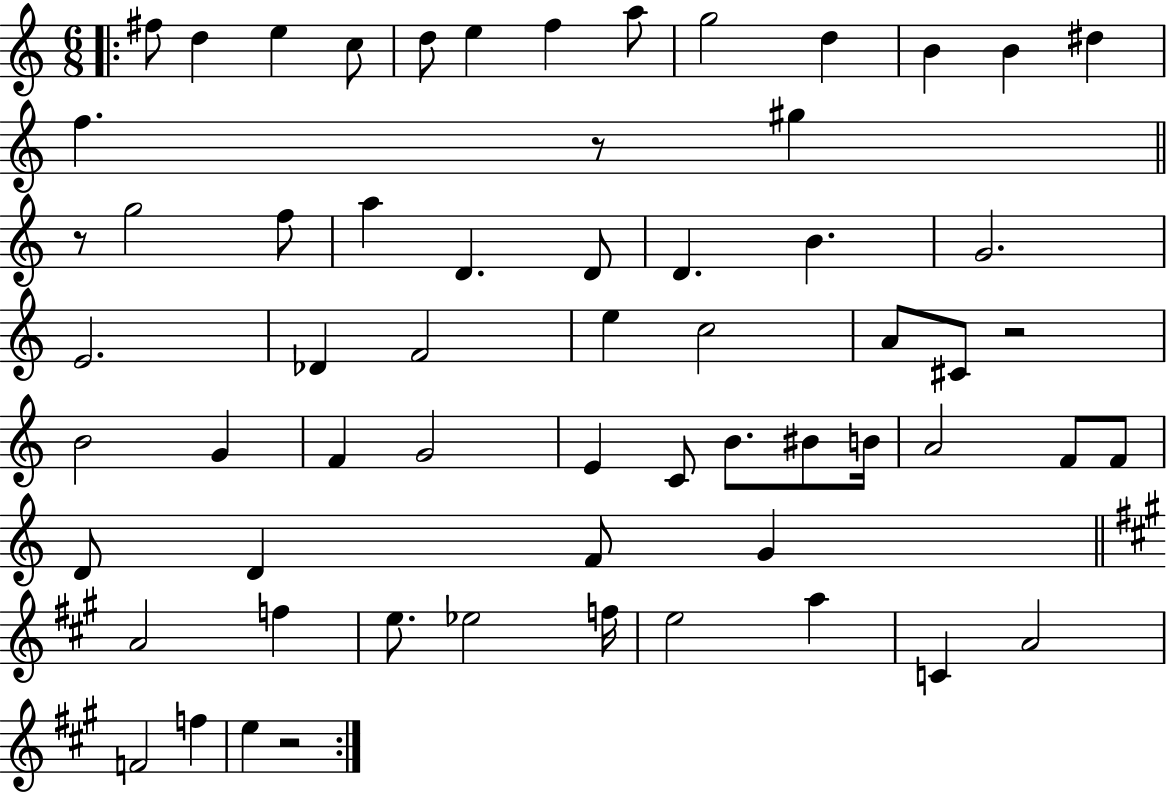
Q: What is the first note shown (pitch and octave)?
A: F#5